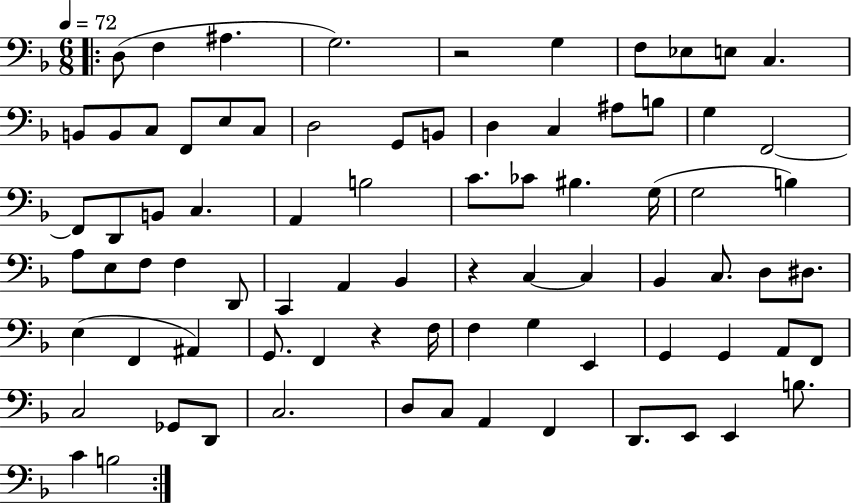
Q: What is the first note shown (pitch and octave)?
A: D3